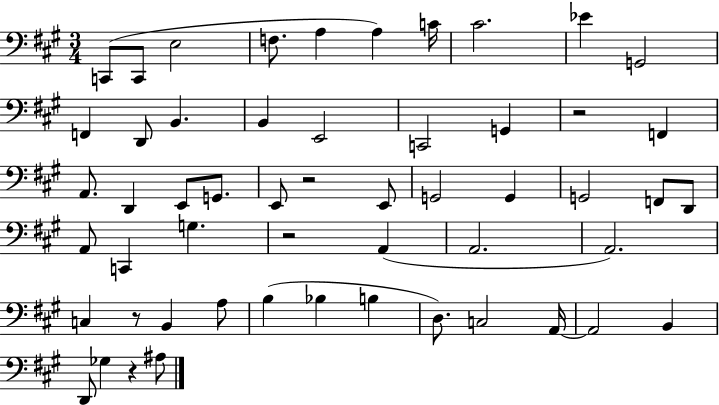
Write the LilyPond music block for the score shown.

{
  \clef bass
  \numericTimeSignature
  \time 3/4
  \key a \major
  c,8( c,8 e2 | f8. a4 a4) c'16 | cis'2. | ees'4 g,2 | \break f,4 d,8 b,4. | b,4 e,2 | c,2 g,4 | r2 f,4 | \break a,8. d,4 e,8 g,8. | e,8 r2 e,8 | g,2 g,4 | g,2 f,8 d,8 | \break a,8 c,4 g4. | r2 a,4( | a,2. | a,2.) | \break c4 r8 b,4 a8 | b4( bes4 b4 | d8.) c2 a,16~ | a,2 b,4 | \break d,8 ges4 r4 ais8 | \bar "|."
}